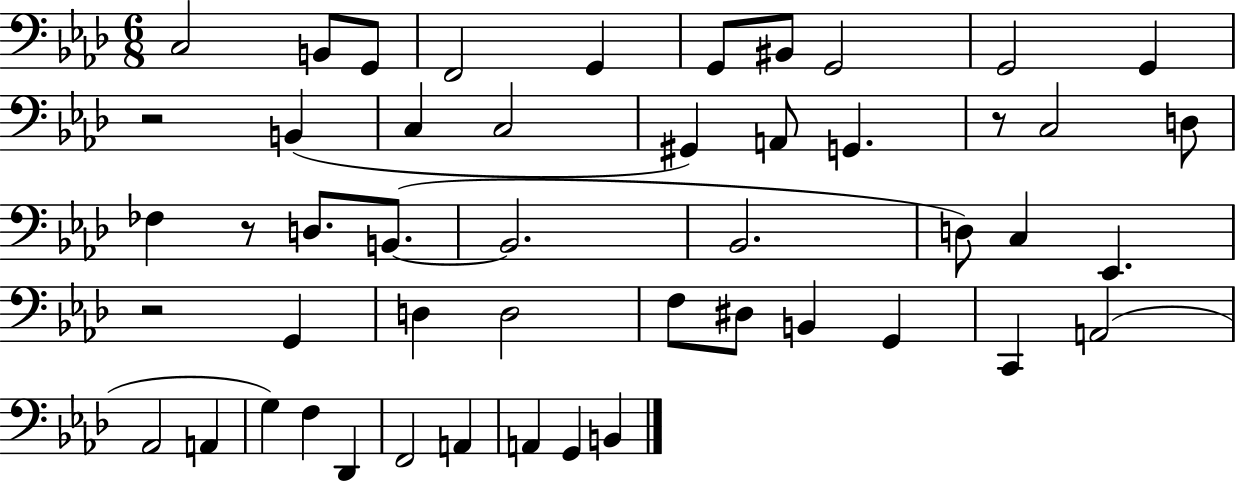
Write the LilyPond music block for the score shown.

{
  \clef bass
  \numericTimeSignature
  \time 6/8
  \key aes \major
  c2 b,8 g,8 | f,2 g,4 | g,8 bis,8 g,2 | g,2 g,4 | \break r2 b,4( | c4 c2 | gis,4) a,8 g,4. | r8 c2 d8 | \break fes4 r8 d8. b,8.~( | b,2. | bes,2. | d8) c4 ees,4. | \break r2 g,4 | d4 d2 | f8 dis8 b,4 g,4 | c,4 a,2( | \break aes,2 a,4 | g4) f4 des,4 | f,2 a,4 | a,4 g,4 b,4 | \break \bar "|."
}